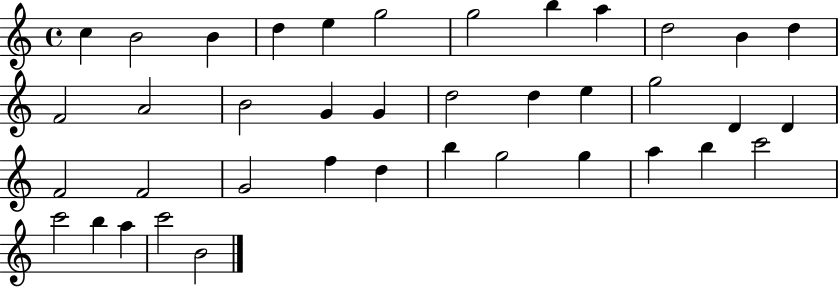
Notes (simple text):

C5/q B4/h B4/q D5/q E5/q G5/h G5/h B5/q A5/q D5/h B4/q D5/q F4/h A4/h B4/h G4/q G4/q D5/h D5/q E5/q G5/h D4/q D4/q F4/h F4/h G4/h F5/q D5/q B5/q G5/h G5/q A5/q B5/q C6/h C6/h B5/q A5/q C6/h B4/h